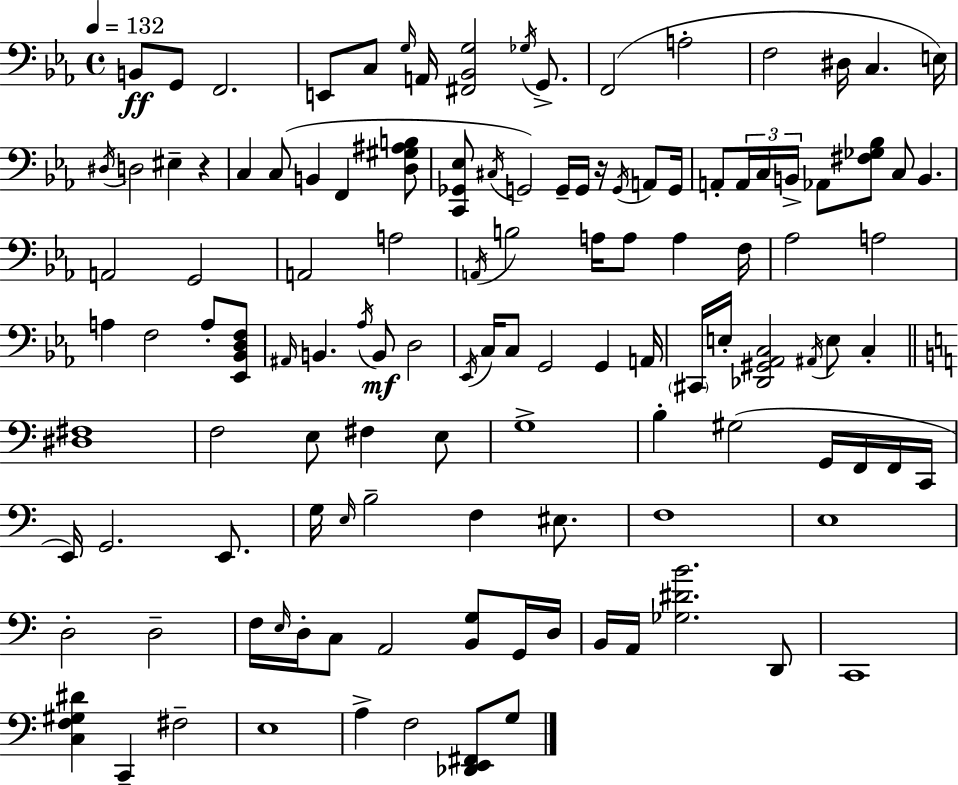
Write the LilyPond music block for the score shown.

{
  \clef bass
  \time 4/4
  \defaultTimeSignature
  \key ees \major
  \tempo 4 = 132
  b,8\ff g,8 f,2. | e,8 c8 \grace { g16 } a,16 <fis, bes, g>2 \acciaccatura { ges16 } g,8.-> | f,2( a2-. | f2 dis16 c4. e16) | \break \acciaccatura { dis16 } d2 eis4-- r4 | c4 c8( b,4 f,4 <d gis ais b>8 | <c, ges, ees>8 \acciaccatura { cis16 }) g,2 g,16-- g,16 r16 \acciaccatura { g,16 } a,8 g,16 | a,8-. \tuplet 3/2 { a,16 c16 b,16-> } aes,8 <fis ges bes>8 c8 b,4. | \break a,2 g,2 | a,2 a2 | \acciaccatura { a,16 } b2 a16 a8 a4 f16 | aes2 a2 | \break a4 f2 a8-. <ees, bes, d f>8 | \grace { ais,16 } b,4. \acciaccatura { aes16 }\mf b,8 d2 | \acciaccatura { ees,16 } c16 c8 g,2 g,4 a,16 | \parenthesize cis,16 e16-. <des, gis, aes, c>2 \acciaccatura { ais,16 } e8 c4-. | \break \bar "||" \break \key c \major <dis fis>1 | f2 e8 fis4 e8 | g1-> | b4-. gis2( g,16 f,16 f,16 c,16 | \break e,16) g,2. e,8. | g16 \grace { e16 } b2-- f4 eis8. | f1 | e1 | \break d2-. d2-- | f16 \grace { e16 } d16-. c8 a,2 <b, g>8 g,16 d16 | b,16 a,16 <ges dis' b'>2. d,8 | c,1 | \break <c f gis dis'>4 c,4-- fis2-- | e1 | a4-> f2 <des, e, fis,>8 g8 | \bar "|."
}